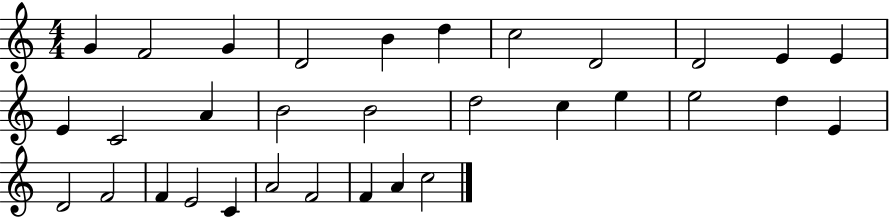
G4/q F4/h G4/q D4/h B4/q D5/q C5/h D4/h D4/h E4/q E4/q E4/q C4/h A4/q B4/h B4/h D5/h C5/q E5/q E5/h D5/q E4/q D4/h F4/h F4/q E4/h C4/q A4/h F4/h F4/q A4/q C5/h